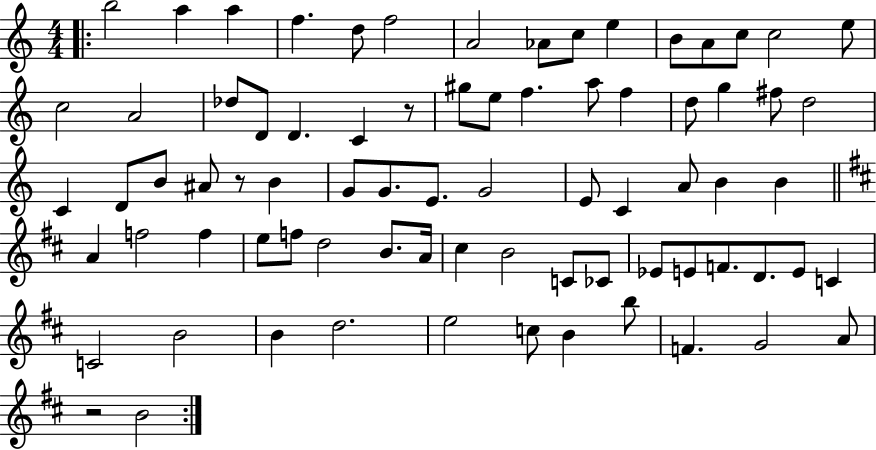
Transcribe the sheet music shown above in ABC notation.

X:1
T:
M:4/4
L:1/8
K:C
|: b4 a2 a2 | f3 d f4 | A4 _A c e2 | B A c c4 e |
c4 A4 | _d =D =D3 C2 z | ^g e f3 a f2 | d g2 ^f d4 |
C2 D B ^A z B2 | G G3/2 E3/2 G4 | E C2 A B2 B2 ||
K:Bm
A2 =f4 =f2 | e =f d4 B3/2 A/2 | c2 B4 =C _C | _E =E =F3/2 D3/2 =E =C2 |
=C4 B4 | B2 d6 | e4 =c B2 b | =F3 G4 A |
z4 B4 :|